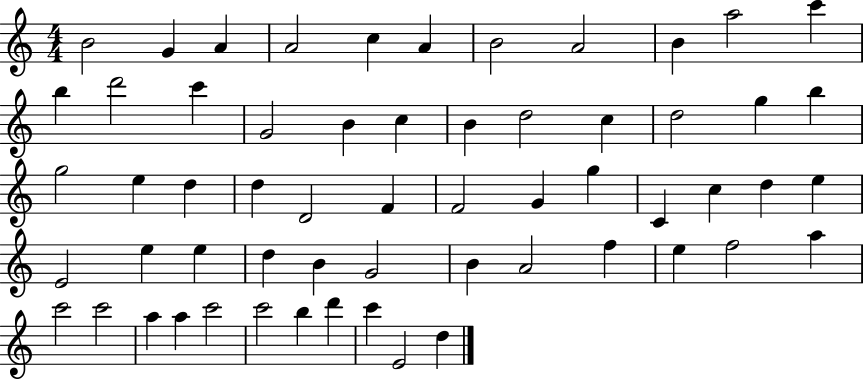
B4/h G4/q A4/q A4/h C5/q A4/q B4/h A4/h B4/q A5/h C6/q B5/q D6/h C6/q G4/h B4/q C5/q B4/q D5/h C5/q D5/h G5/q B5/q G5/h E5/q D5/q D5/q D4/h F4/q F4/h G4/q G5/q C4/q C5/q D5/q E5/q E4/h E5/q E5/q D5/q B4/q G4/h B4/q A4/h F5/q E5/q F5/h A5/q C6/h C6/h A5/q A5/q C6/h C6/h B5/q D6/q C6/q E4/h D5/q